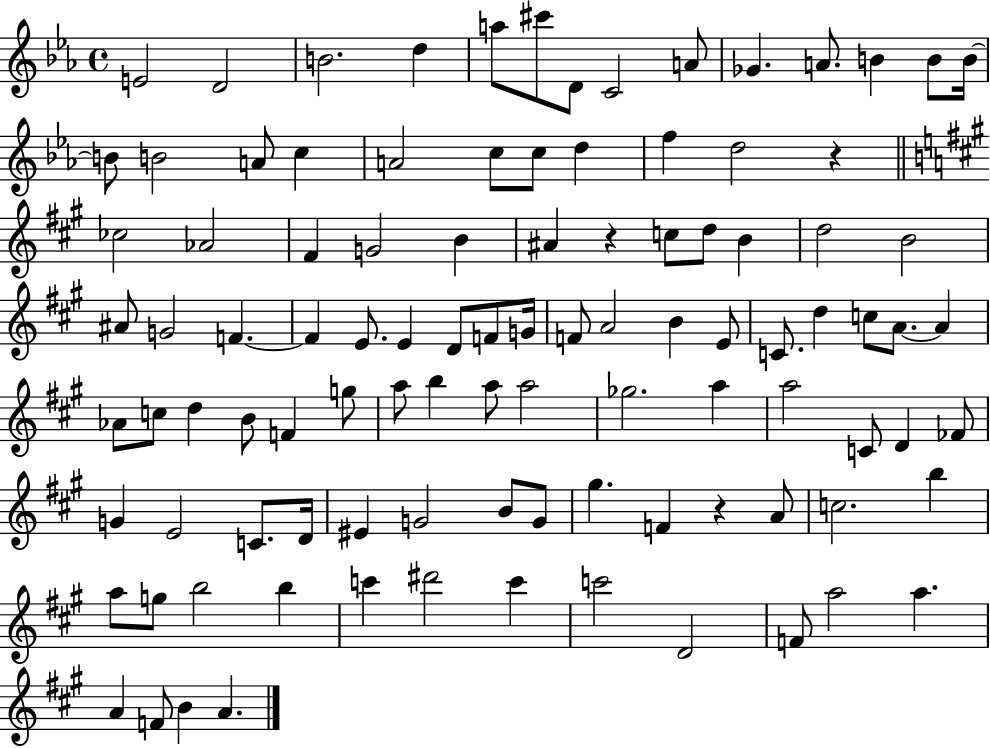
X:1
T:
M:C
L:1/8
K:Eb
=E4 D4 | =B6 d2 | =a ^c' D =C4 =A | _G3 =A3/2 =B2 =B =B/2- |
=B =B4 =A c2 | =A4 c c d2 | f2 d4 z2 ||
K:A
_c4 _A4 | F2 =G4 B2 | ^A2 z2 =c d B2 | d4 B4 |
^A =G4 =F3- | =F2 E3/2 E2 D =F =G/2 | =F A4 B2 E | =C3/2 d2 =c A3/2- A2 |
_A =c d2 B =F2 =g | a b2 a a4 | _g6 a2 | a4 =C D2 _F |
=G2 E4 =C3/2 D/2 | ^E2 =G4 B =G | g3 =F2 z2 A | =c6 b2 |
a =g b4 b2 | =c'2 ^d'4 =c'2 | =c'4 D4 | =F a4 a3 |
A2 =F B2 A3 |]